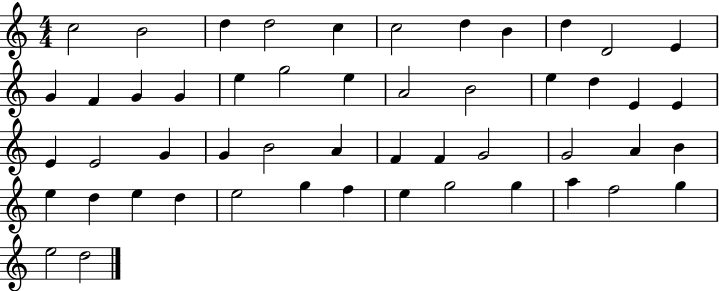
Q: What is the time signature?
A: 4/4